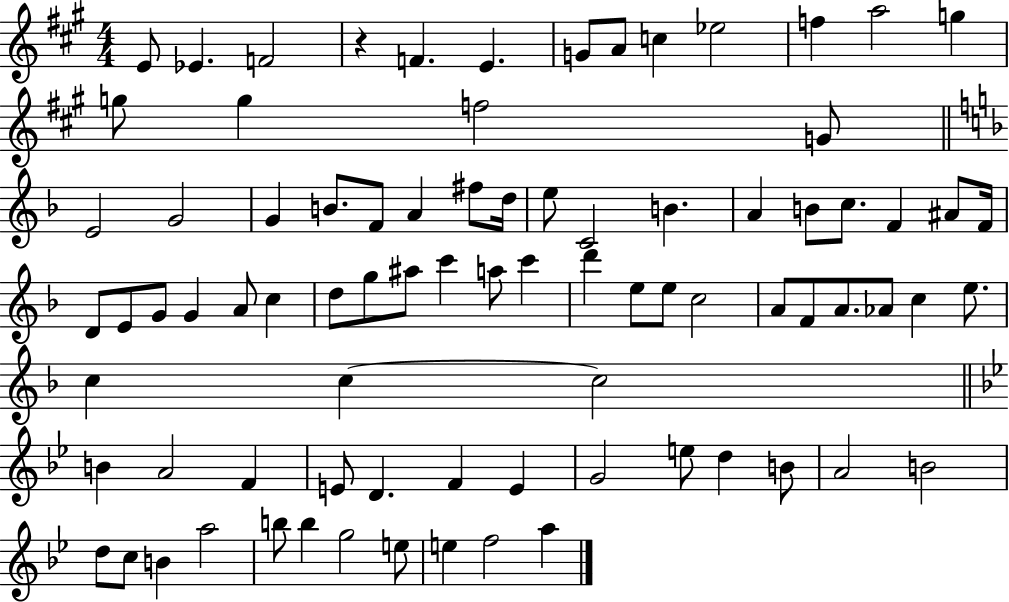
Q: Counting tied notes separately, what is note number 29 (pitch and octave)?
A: B4